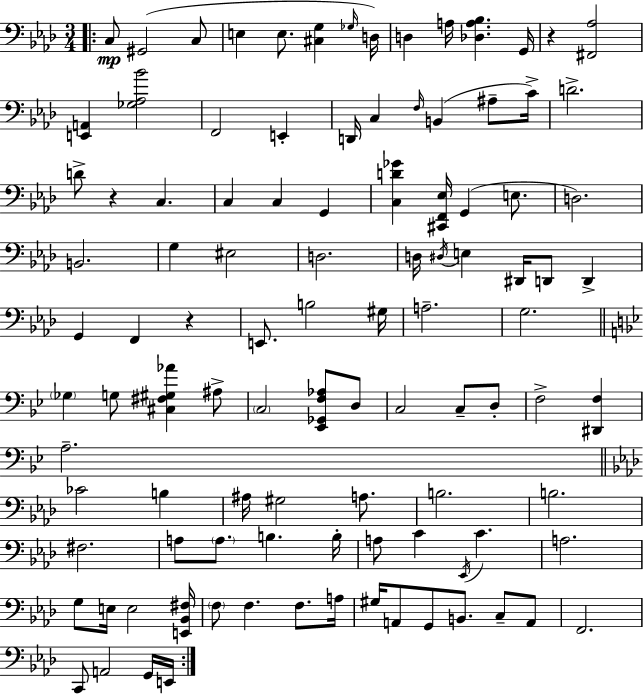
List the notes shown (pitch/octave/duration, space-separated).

C3/e G#2/h C3/e E3/q E3/e. [C#3,G3]/q {Gb3/s} D3/s D3/q A3/s [Db3,A3,Bb3]/q. G2/s R/q [F#2,Ab3]/h [E2,A2]/q [Gb3,Ab3,Bb4]/h F2/h E2/q D2/s C3/q {F3/s} B2/q A#3/e C4/s D4/h. D4/e R/q C3/q. C3/q C3/q G2/q [C3,D4,Gb4]/q [C#2,F2,Eb3]/s G2/q E3/e. D3/h. B2/h. G3/q E#3/h D3/h. D3/s {D#3/s} E3/q D#2/s D2/e D2/q G2/q F2/q R/q E2/e. B3/h G#3/s A3/h. G3/h. Gb3/q G3/e [C#3,F#3,G#3,Ab4]/q A#3/e C3/h [Eb2,Gb2,F3,Ab3]/e D3/e C3/h C3/e D3/e F3/h [D#2,F3]/q A3/h. Cb4/h B3/q A#3/s G#3/h A3/e. B3/h. B3/h. F#3/h. A3/e A3/e. B3/q. B3/s A3/e C4/q {Eb2/s} C4/q. A3/h. G3/e E3/s E3/h [E2,Bb2,F#3]/s F3/e F3/q. F3/e. A3/s G#3/s A2/e G2/e B2/e. C3/e A2/e F2/h. C2/e A2/h G2/s E2/s